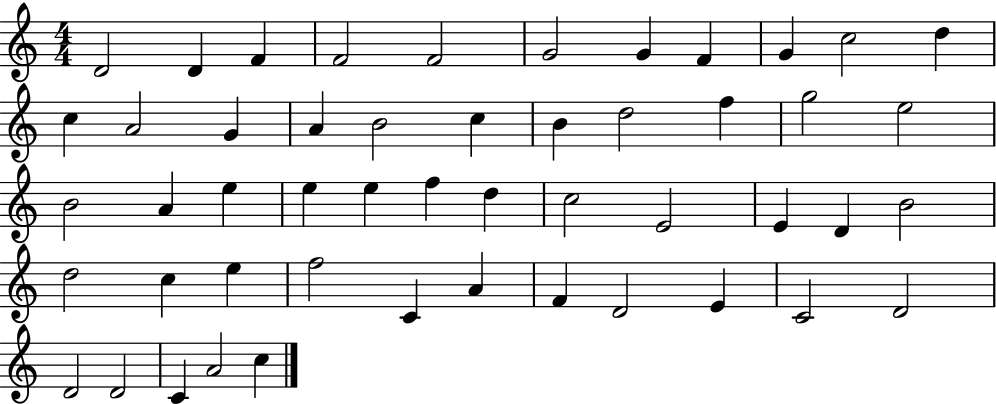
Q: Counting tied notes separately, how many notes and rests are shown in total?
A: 50